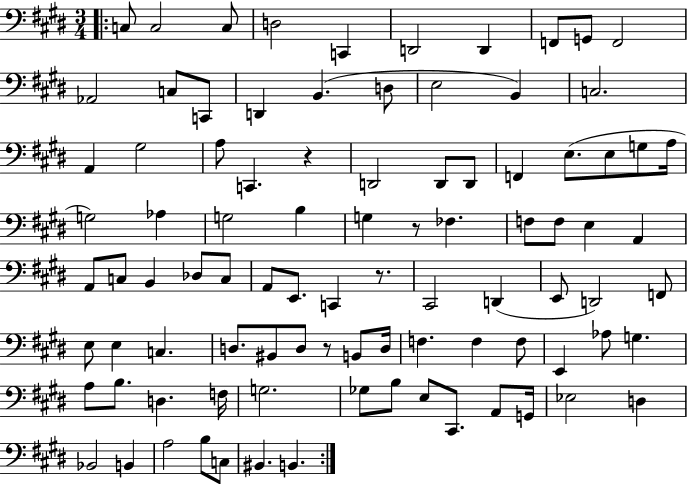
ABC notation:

X:1
T:
M:3/4
L:1/8
K:E clef=bass
|: =C, =C,4 =C, | =D,4 =C,,2 | =D,,4 =D,,2 | =F,, =G,, =F,,4 |
_A,,4 =C, =C,, | =D,,2 (B,,3 =D, | E,4 B,,2) | =C,6 |
A,,2 G,4 | A, =C,,3 z2 | =D,,4 =D,, =D,, | =F,,2 (E,3/2 E, =G, A,/2 |
=G,4) _A,2 | =G,4 B,2 | =G,2 z _F,3 | =F, =F, E,2 A,,2 |
A,, =C, B,,2 _D, =C, | A,, E,,3/2 =C,,2 z3/2 | C,,4 (=D,,2 | E,, =D,,4) =F,, |
E, E,2 =C,3 | =D,3/2 ^B,, =D, z =B,, =D,/2 | =F,3 =F,2 =F, | E,,2 _A, =G,3 |
A, B,3/2 =D,3 =F,/2 | =G,6 | _G, B, E, C,,3/2 A,, =G,,/2 | _E,4 =D,2 |
_B,,4 =B,,2 | A,4 B, =C, | ^B,,3 =B,,3 :|